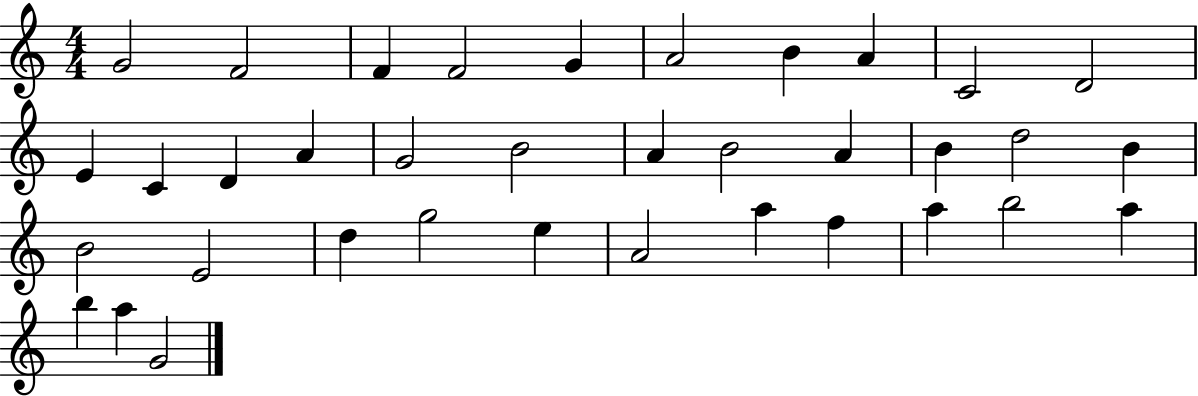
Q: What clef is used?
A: treble